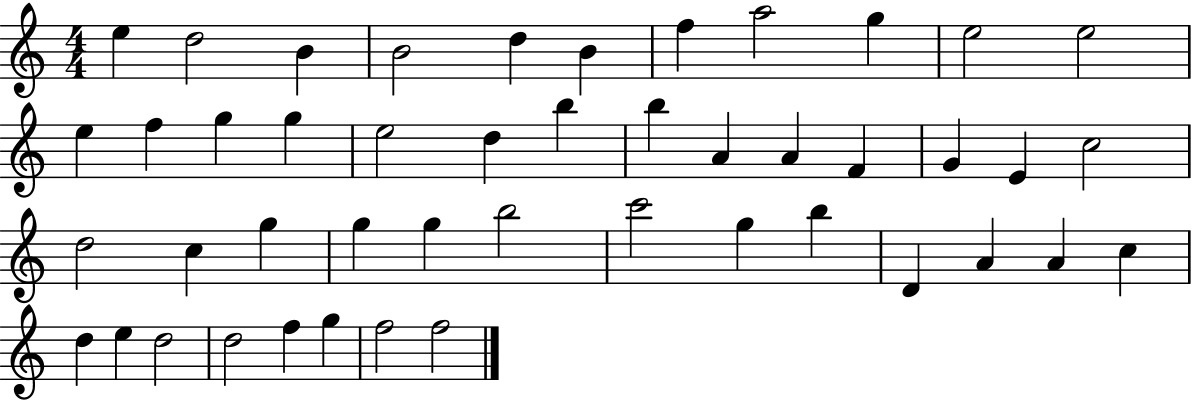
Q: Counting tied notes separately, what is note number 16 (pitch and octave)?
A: E5